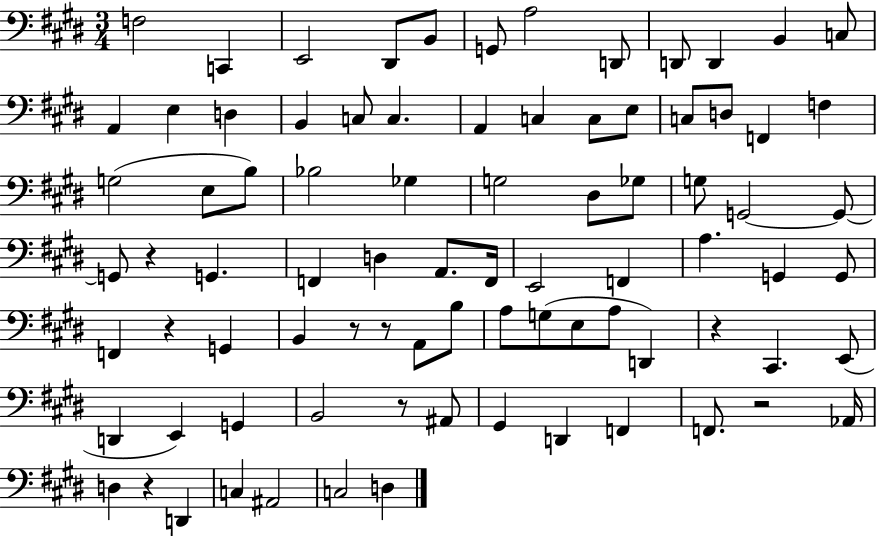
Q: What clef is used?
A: bass